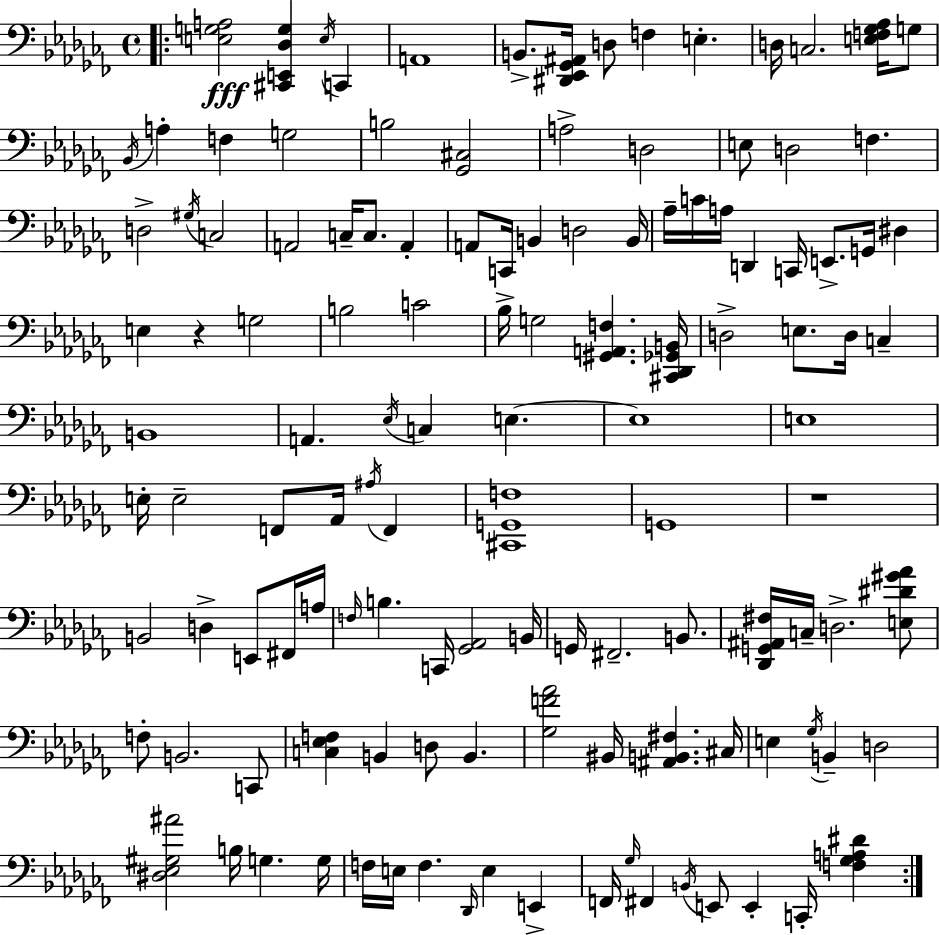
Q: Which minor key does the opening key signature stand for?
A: Ab minor